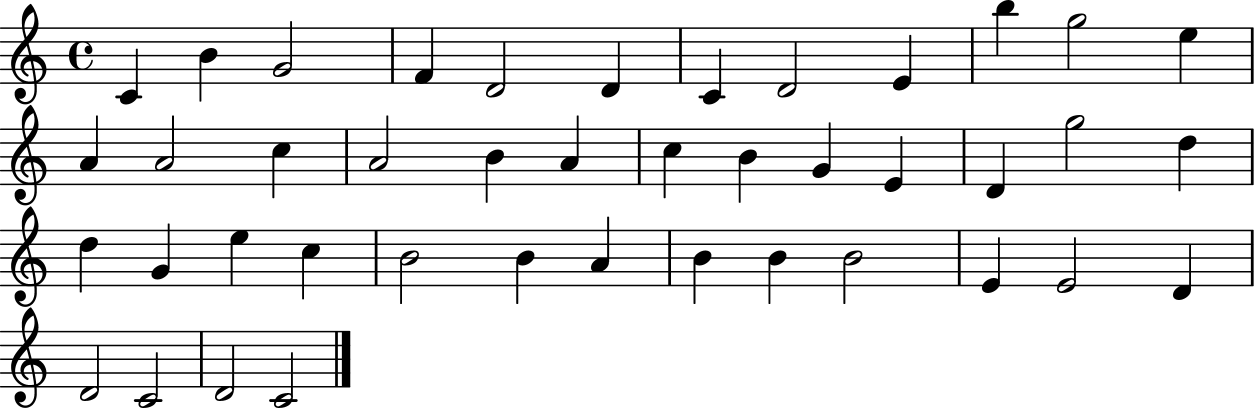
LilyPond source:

{
  \clef treble
  \time 4/4
  \defaultTimeSignature
  \key c \major
  c'4 b'4 g'2 | f'4 d'2 d'4 | c'4 d'2 e'4 | b''4 g''2 e''4 | \break a'4 a'2 c''4 | a'2 b'4 a'4 | c''4 b'4 g'4 e'4 | d'4 g''2 d''4 | \break d''4 g'4 e''4 c''4 | b'2 b'4 a'4 | b'4 b'4 b'2 | e'4 e'2 d'4 | \break d'2 c'2 | d'2 c'2 | \bar "|."
}